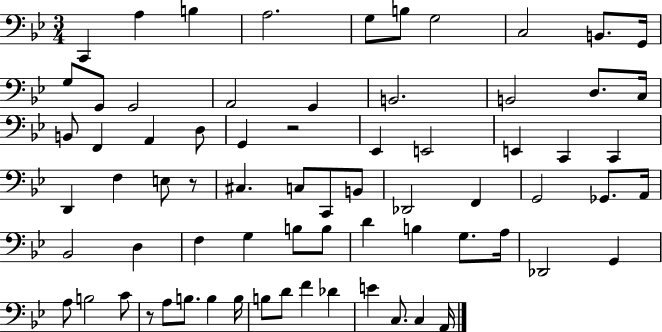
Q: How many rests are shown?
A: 3